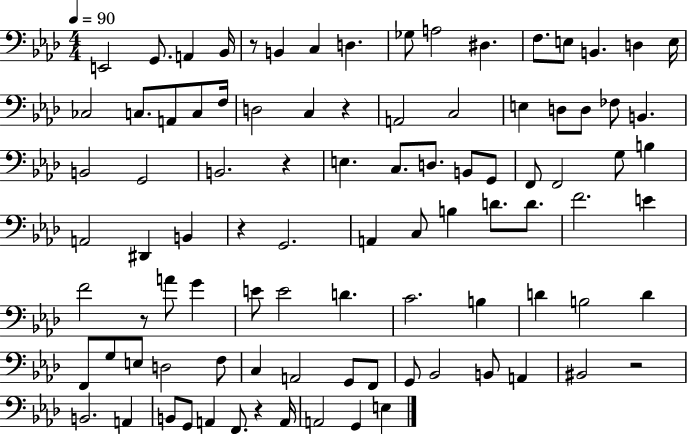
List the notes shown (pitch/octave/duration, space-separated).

E2/h G2/e. A2/q Bb2/s R/e B2/q C3/q D3/q. Gb3/e A3/h D#3/q. F3/e. E3/e B2/q. D3/q E3/s Cb3/h C3/e. A2/e C3/e F3/s D3/h C3/q R/q A2/h C3/h E3/q D3/e D3/e Fb3/e B2/q. B2/h G2/h B2/h. R/q E3/q. C3/e. D3/e. B2/e G2/e F2/e F2/h G3/e B3/q A2/h D#2/q B2/q R/q G2/h. A2/q C3/e B3/q D4/e. D4/e. F4/h. E4/q F4/h R/e A4/e G4/q E4/e E4/h D4/q. C4/h. B3/q D4/q B3/h D4/q F2/e G3/e E3/e D3/h F3/e C3/q A2/h G2/e F2/e G2/e Bb2/h B2/e A2/q B#2/h R/h B2/h. A2/q B2/e G2/e A2/q F2/e. R/q A2/s A2/h G2/q E3/q